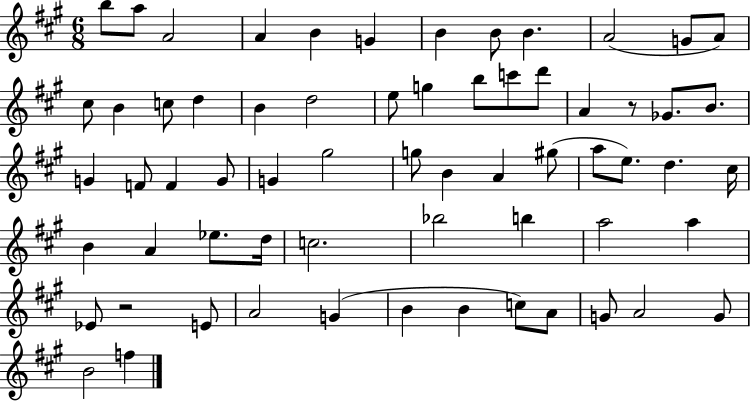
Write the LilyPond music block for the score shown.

{
  \clef treble
  \numericTimeSignature
  \time 6/8
  \key a \major
  b''8 a''8 a'2 | a'4 b'4 g'4 | b'4 b'8 b'4. | a'2( g'8 a'8) | \break cis''8 b'4 c''8 d''4 | b'4 d''2 | e''8 g''4 b''8 c'''8 d'''8 | a'4 r8 ges'8. b'8. | \break g'4 f'8 f'4 g'8 | g'4 gis''2 | g''8 b'4 a'4 gis''8( | a''8 e''8.) d''4. cis''16 | \break b'4 a'4 ees''8. d''16 | c''2. | bes''2 b''4 | a''2 a''4 | \break ees'8 r2 e'8 | a'2 g'4( | b'4 b'4 c''8) a'8 | g'8 a'2 g'8 | \break b'2 f''4 | \bar "|."
}